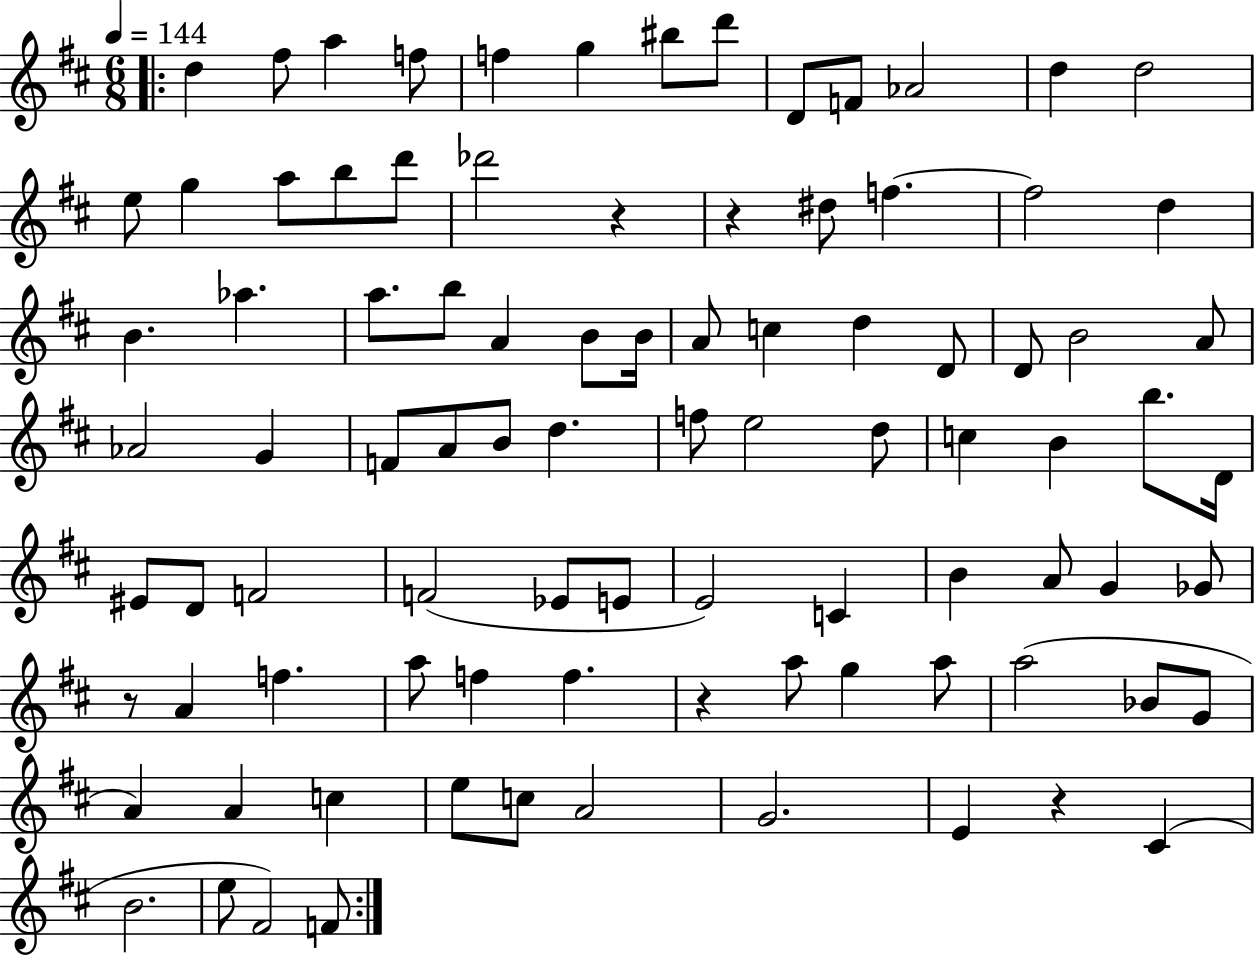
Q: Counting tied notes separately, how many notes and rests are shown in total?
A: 91